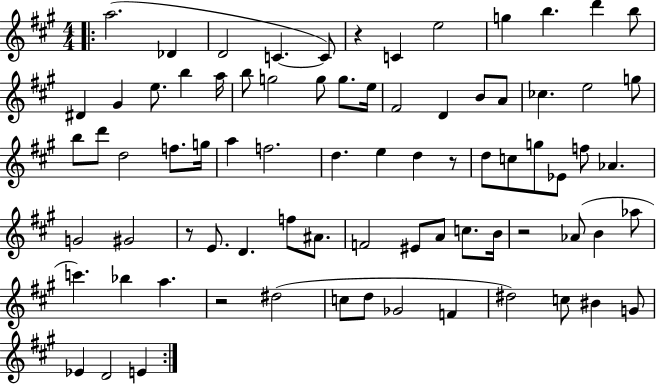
{
  \clef treble
  \numericTimeSignature
  \time 4/4
  \key a \major
  \repeat volta 2 { \bar ".|:" a''2.( des'4 | d'2 c'4.~ c'8) | r4 c'4 e''2 | g''4 b''4. d'''4 b''8 | \break dis'4 gis'4 e''8. b''4 a''16 | b''8 g''2 g''8 g''8. e''16 | fis'2 d'4 b'8 a'8 | ces''4. e''2 g''8 | \break b''8 d'''8 d''2 f''8. g''16 | a''4 f''2. | d''4. e''4 d''4 r8 | d''8 c''8 g''8 ees'8 f''8 aes'4. | \break g'2 gis'2 | r8 e'8. d'4. f''8 ais'8. | f'2 eis'8 a'8 c''8. b'16 | r2 aes'8( b'4 aes''8 | \break c'''4.) bes''4 a''4. | r2 dis''2( | c''8 d''8 ges'2 f'4 | dis''2) c''8 bis'4 g'8 | \break ees'4 d'2 e'4 | }
}